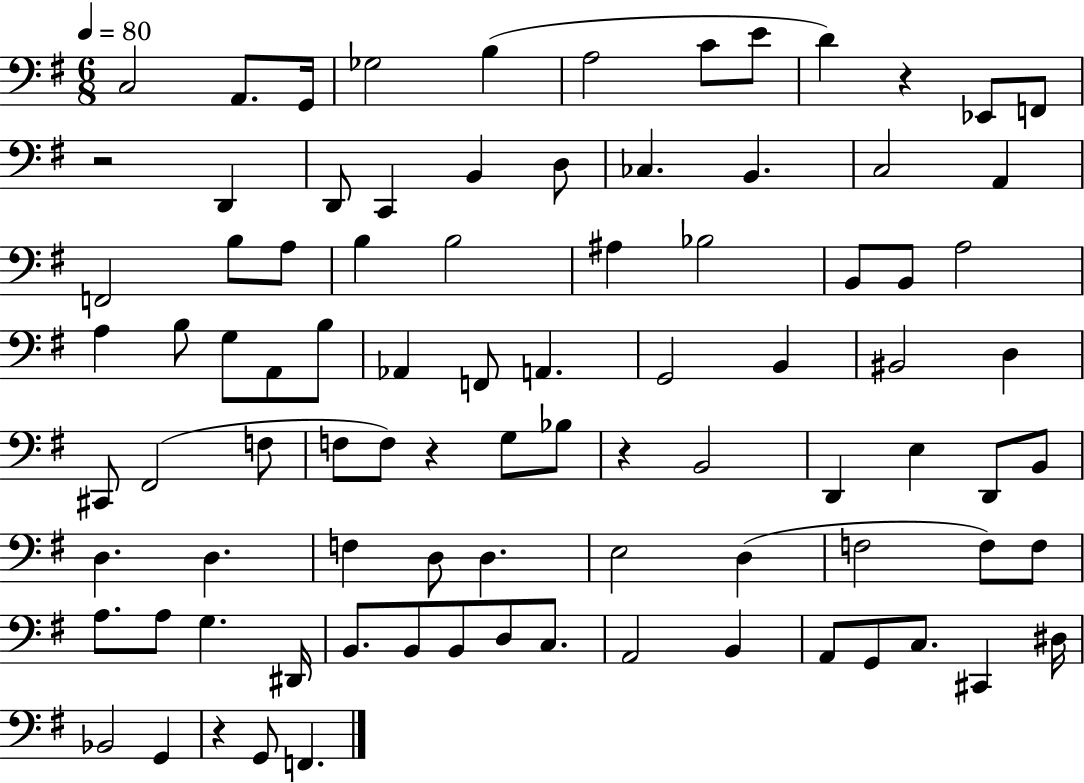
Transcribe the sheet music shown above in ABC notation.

X:1
T:
M:6/8
L:1/8
Q:1/4=80
K:G clef=bass
C,4 A,,3/2 G,,/2 | _G,4 (B,2 | A,4 C E | D2) z2 _E,, =F,, |
z4 D,,2 | D,, C,,2 B,,2 D, | _C,3 B,,3 | C,4 A,,2 |
=F,,4 B, A, | B,2 B,4 | ^A,2 _B,4 | B,, B,, A,4 |
A,2 B, G, A,, B, | _A,,2 =F,, =A,,3 | G,,4 B,,2 | ^B,,4 D,2 |
^C,, (F,,4 =F, | =F, =F,) z2 G, _B, | z2 B,,4 | D,,2 E,2 D,, B,, |
D,3 D,3 | =F,2 D, D,3 | E,4 (D,2 | =F,4 =F,) =F, |
A,3/2 A, G,3 ^D,,/2 | B,,3/2 B,, B,, D, C,3/2 | A,,4 B,,2 | A,, G,, C,3/2 ^C,,2 ^D,/2 |
_B,,4 G,,2 | z2 G,, =F,,3 |]